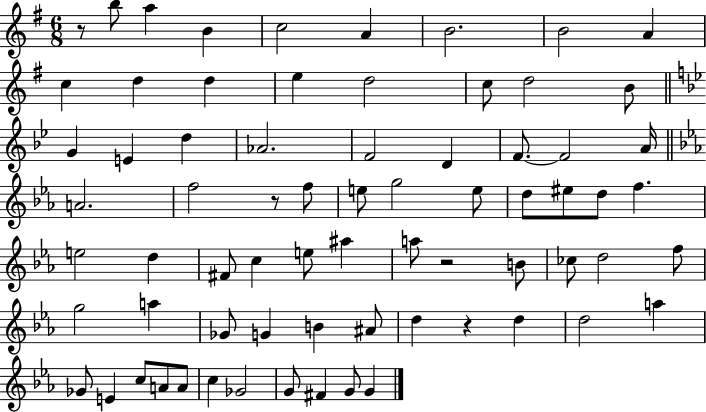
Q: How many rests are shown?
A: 4